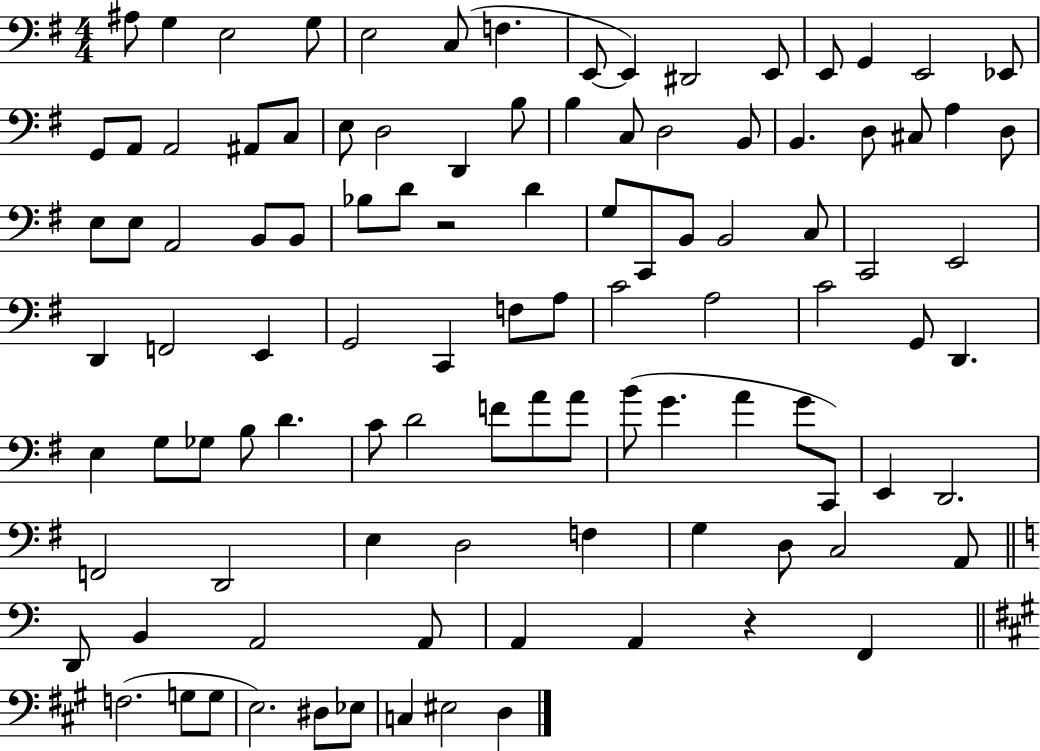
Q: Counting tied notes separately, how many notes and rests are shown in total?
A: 104